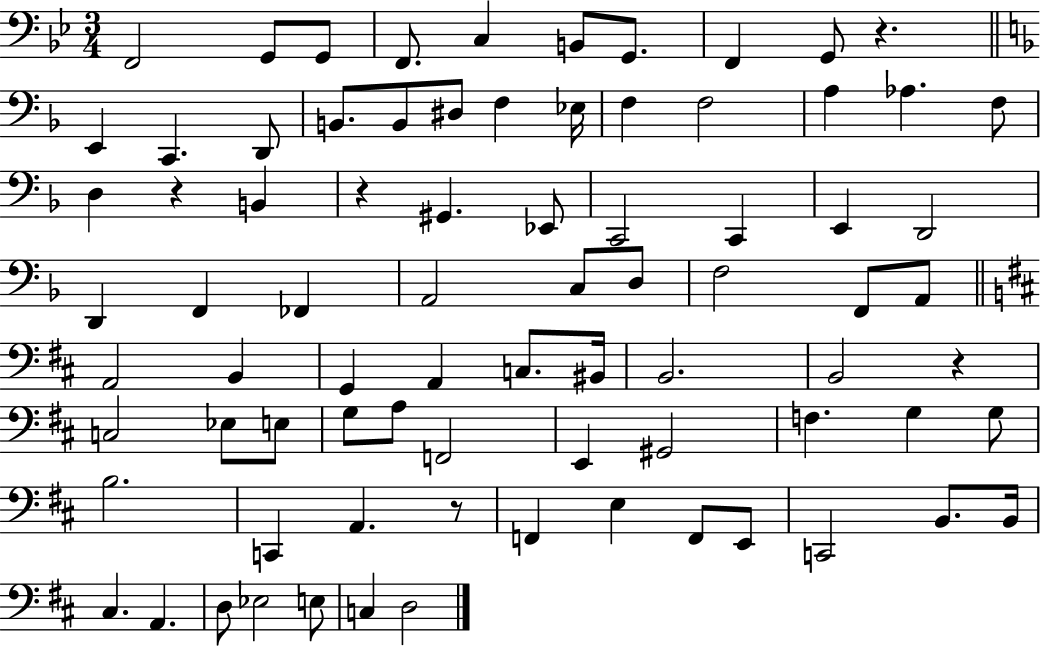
{
  \clef bass
  \numericTimeSignature
  \time 3/4
  \key bes \major
  f,2 g,8 g,8 | f,8. c4 b,8 g,8. | f,4 g,8 r4. | \bar "||" \break \key d \minor e,4 c,4. d,8 | b,8. b,8 dis8 f4 ees16 | f4 f2 | a4 aes4. f8 | \break d4 r4 b,4 | r4 gis,4. ees,8 | c,2 c,4 | e,4 d,2 | \break d,4 f,4 fes,4 | a,2 c8 d8 | f2 f,8 a,8 | \bar "||" \break \key b \minor a,2 b,4 | g,4 a,4 c8. bis,16 | b,2. | b,2 r4 | \break c2 ees8 e8 | g8 a8 f,2 | e,4 gis,2 | f4. g4 g8 | \break b2. | c,4 a,4. r8 | f,4 e4 f,8 e,8 | c,2 b,8. b,16 | \break cis4. a,4. | d8 ees2 e8 | c4 d2 | \bar "|."
}